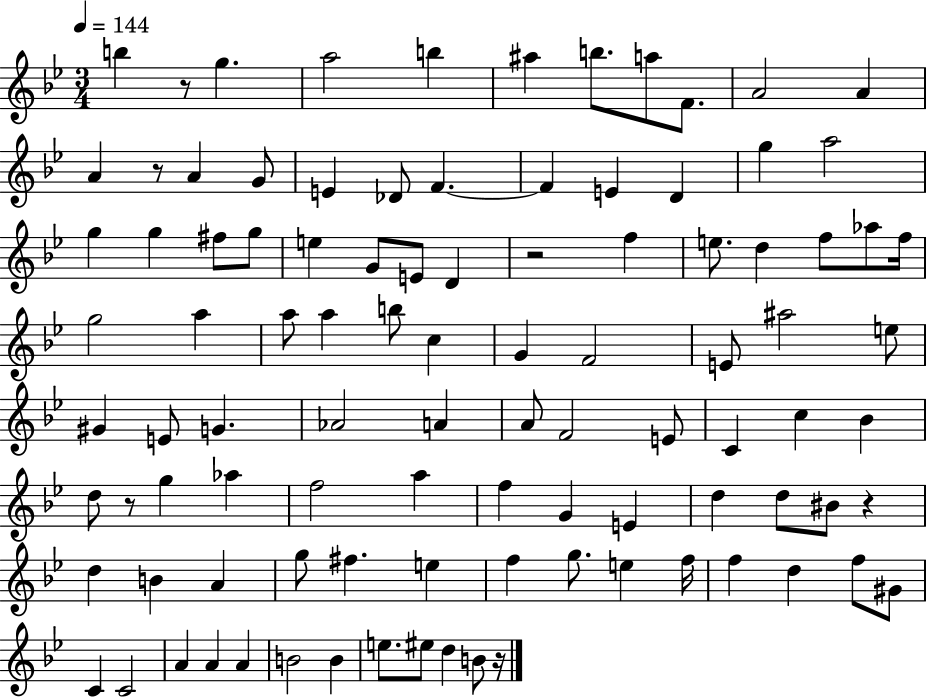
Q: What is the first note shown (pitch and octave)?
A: B5